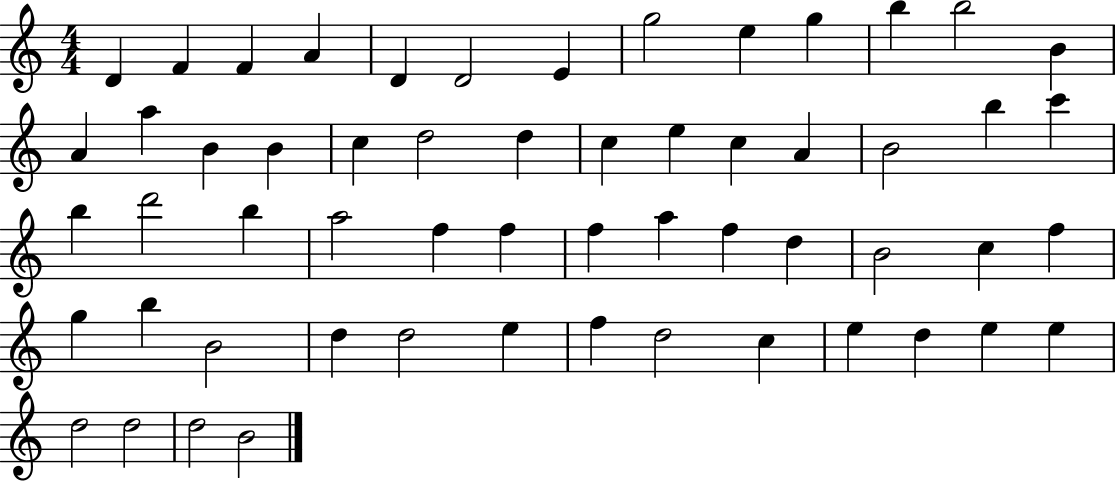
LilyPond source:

{
  \clef treble
  \numericTimeSignature
  \time 4/4
  \key c \major
  d'4 f'4 f'4 a'4 | d'4 d'2 e'4 | g''2 e''4 g''4 | b''4 b''2 b'4 | \break a'4 a''4 b'4 b'4 | c''4 d''2 d''4 | c''4 e''4 c''4 a'4 | b'2 b''4 c'''4 | \break b''4 d'''2 b''4 | a''2 f''4 f''4 | f''4 a''4 f''4 d''4 | b'2 c''4 f''4 | \break g''4 b''4 b'2 | d''4 d''2 e''4 | f''4 d''2 c''4 | e''4 d''4 e''4 e''4 | \break d''2 d''2 | d''2 b'2 | \bar "|."
}